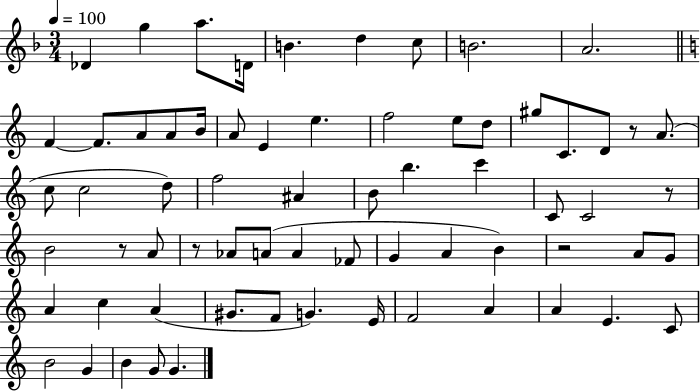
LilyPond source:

{
  \clef treble
  \numericTimeSignature
  \time 3/4
  \key f \major
  \tempo 4 = 100
  des'4 g''4 a''8. d'16 | b'4. d''4 c''8 | b'2. | a'2. | \break \bar "||" \break \key c \major f'4~ f'8. a'8 a'8 b'16 | a'8 e'4 e''4. | f''2 e''8 d''8 | gis''8 c'8. d'8 r8 a'8.( | \break c''8 c''2 d''8) | f''2 ais'4 | b'8 b''4. c'''4 | c'8 c'2 r8 | \break b'2 r8 a'8 | r8 aes'8 a'8( a'4 fes'8 | g'4 a'4 b'4) | r2 a'8 g'8 | \break a'4 c''4 a'4( | gis'8. f'8 g'4.) e'16 | f'2 a'4 | a'4 e'4. c'8 | \break b'2 g'4 | b'4 g'8 g'4. | \bar "|."
}